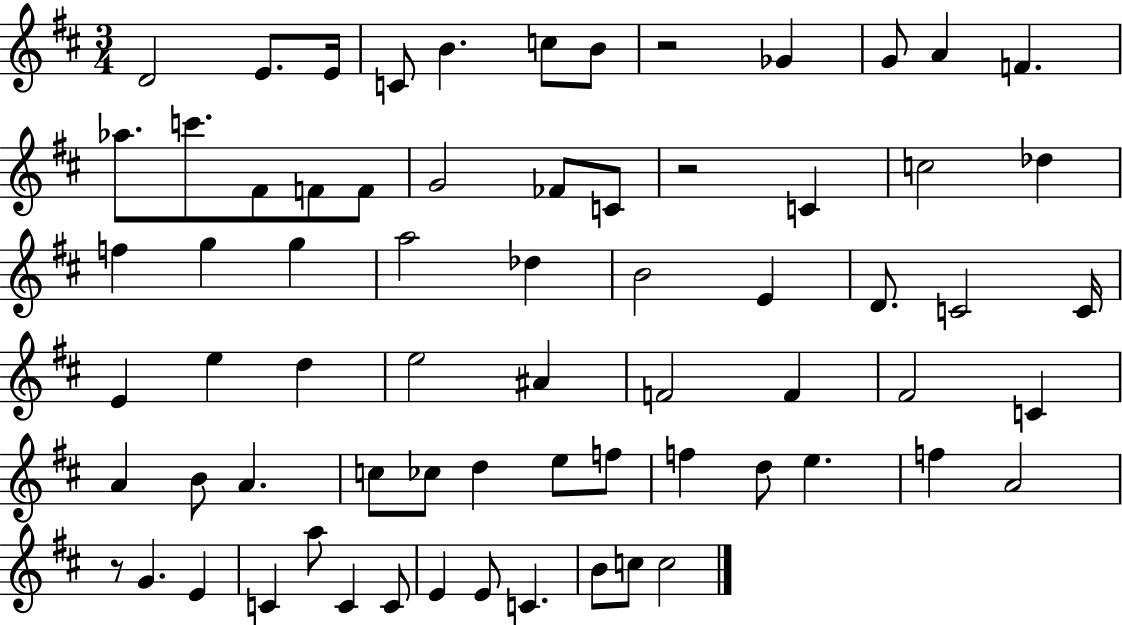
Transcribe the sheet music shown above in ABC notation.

X:1
T:
M:3/4
L:1/8
K:D
D4 E3/2 E/2 | =C B3 =c B | z4 _G2 | G A2 =F3 |
_a3/2 =c'3/2 F =F =F | G4 _F =C | z4 =C2 | =c4 _d2 |
=f2 g2 g2 | a4 _d2 | B4 E2 | D3/2 =C4 =C/2 |
E2 e2 d2 | e4 ^A2 | =F4 =F2 | F4 =C2 |
A2 B A3 | =c _c d2 e =f | =f2 d e3 | =f2 A4 |
z G3 E2 | =C2 a =C2 =C | E2 E =C3 | B =c =c4 |]